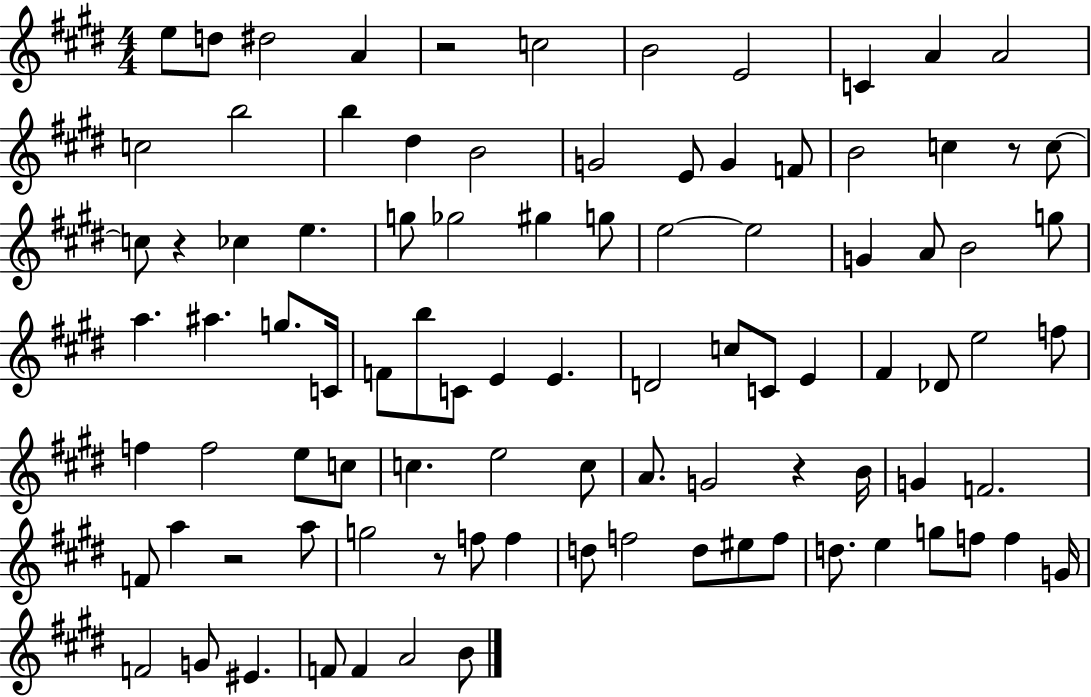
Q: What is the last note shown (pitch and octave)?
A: B4